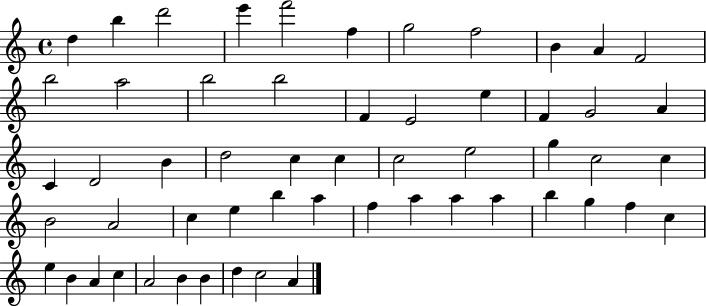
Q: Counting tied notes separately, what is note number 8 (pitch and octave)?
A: F5